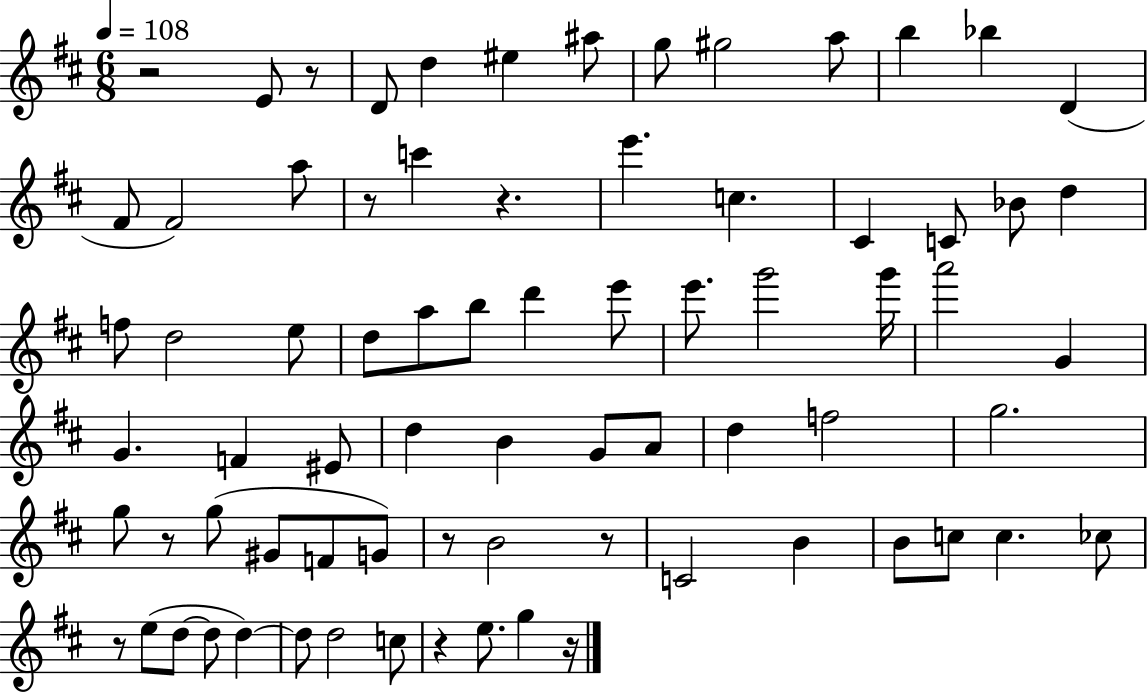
X:1
T:
M:6/8
L:1/8
Q:1/4=108
K:D
z4 E z | D d2 ^e2 ^a | g ^g4 a | b2 _b2 (D2 |
F F4) a | z =c'2 z3 | e'3 =c3 | C2 =C _B d2 |
=f d4 e | d a b d'2 e' | e'3/2 g'4 g'/2 | a'4 G2 |
G3 =F2 ^E | d2 B2 G A | d2 =f4 | g6 |
g z (g ^G =F =G) | z B4 z | =C4 B2 | B =c =c3 _c |
z (e d- d d2-) | d d4 =c | z2 e3/2 g2 z/2 |]